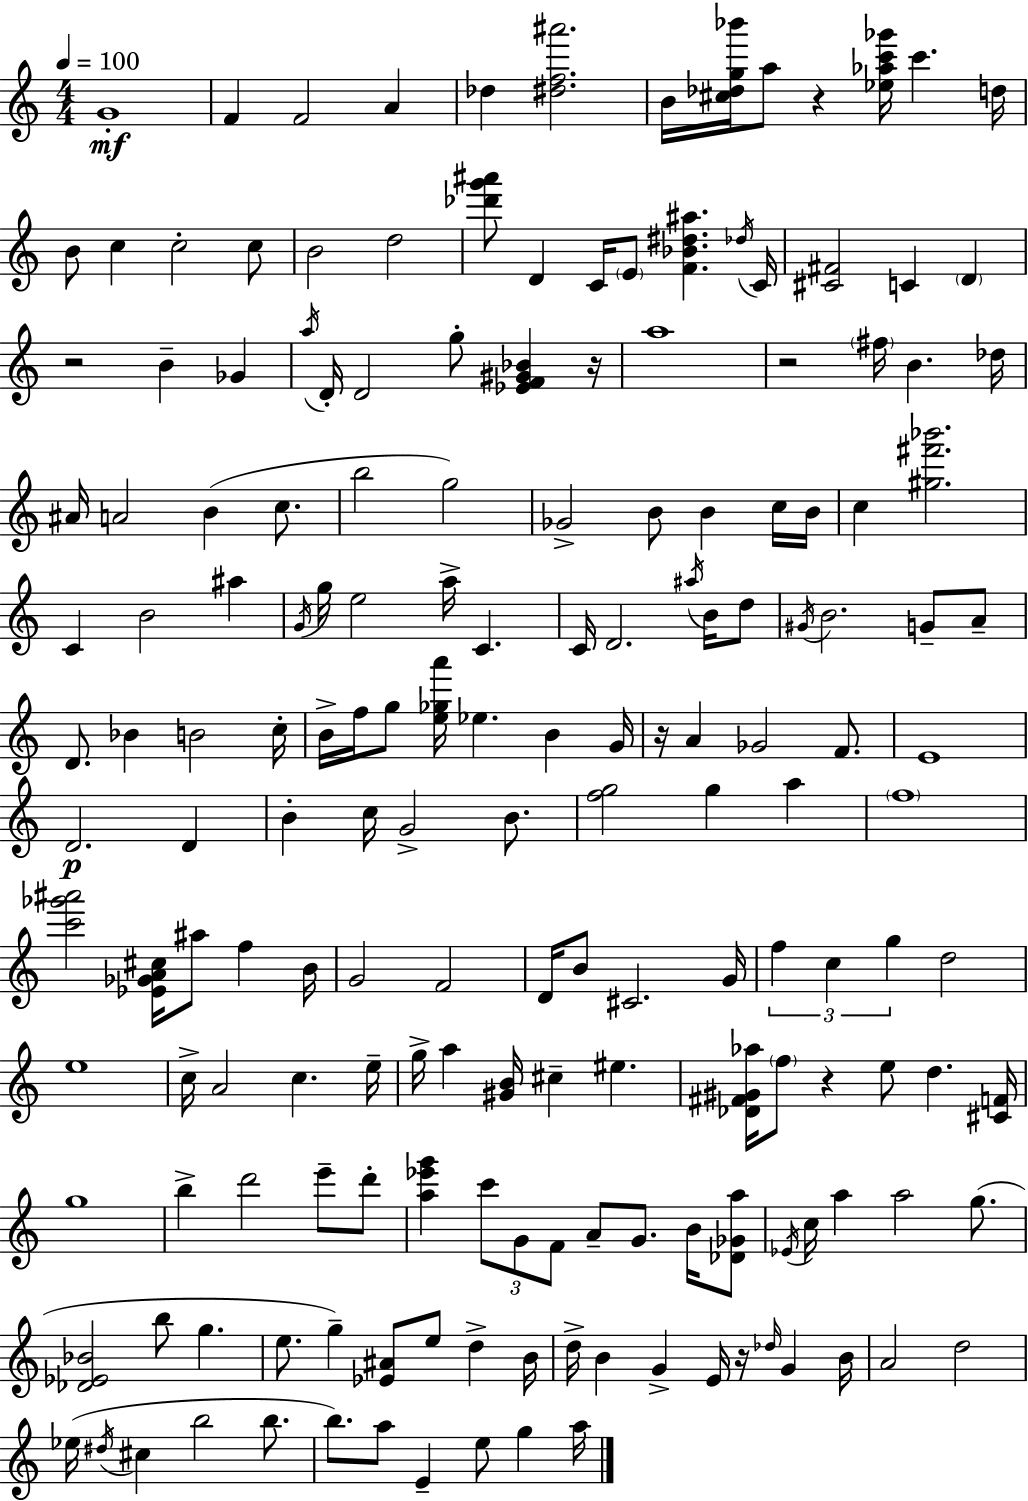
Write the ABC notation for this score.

X:1
T:
M:4/4
L:1/8
Q:1/4=100
K:C
!mf!.G8 | F2 F4 A2 | _d2 [^df^a']6 | B/2 [^c_dg_b']/2 a z2 [_e_a=c'_g']/2 =c'3 =d/2 |
B c2 .c4 c | B4 d4 | [_d'g'^a'] =D2 C/2 E [F_B^d^a]3 {/_d/2} C/2 | [^C^F]4 =C2 D2 |
z4 !tenuto!B2 _G2 | {/a/2} .D/2 D4 .g [_EF^G_B]2 z/2 | a8 | z4 ^f/2 B3 _d/2 |
^A/2 =A4 (B2 c3/2 | b4 g4) | !accent!_G4 B B2 c/2 B/2 | c2 [^g^f'_b']6 |
C2 B4 ^a2 | {/G/2} g/2 e4 !accent!a/2 C3 | C/2 D6 {/^a/2} B/2 d | {/^G/2} B6 !tenuto!=G !tenuto!A |
D3/2 _B2 =B4 .c/2 | !accent!B/2 f/2 g [e_ga']/2 _e3 B2 =G/2 | z/2 A2 _G4 F3/2 | E8 |
!p!D6 D2 | .B2 c/2 !accent!G4 B3/2 | [fg]4 g2 a2 | f8 |
[c'_g'^a']4 [_E_G=A^c]/2 ^a f2 B/2 | G4 F4 | D/2 B ^C6 G/2 | (3f2 c2 g2 d4 |
e8 | !accent!c/2 A4 c3 !tenuto!e/2 | !accent!g/2 a2 [^GB]/2 !tenuto!^c2 ^e3 | [_D^F^G_a]/2 =f z2 e =d3 [^C=F]/2 |
g8 | !accent!b2 d'4 !tenuto!e' .d' | [a_e'g']2 (3c' G F !tenuto!A G3/2 B/2 [_D_Ga] | {/_E/2} c/2 a2 a4 (g3/2 |
[_D_E_B]4 =b g3 | e3/2 !tenuto!g2) [_E^A] =e !accent!d2 B/2 | !accent!d/2 B2 !accent!G2 E/2 z/2 {_d/2} G2 B/2 | A4 d4 |
(_e/2 {/^d/2} ^c2 b4 b3/2 | b3/2) a !tenuto!E2 e g2 a/2 |]